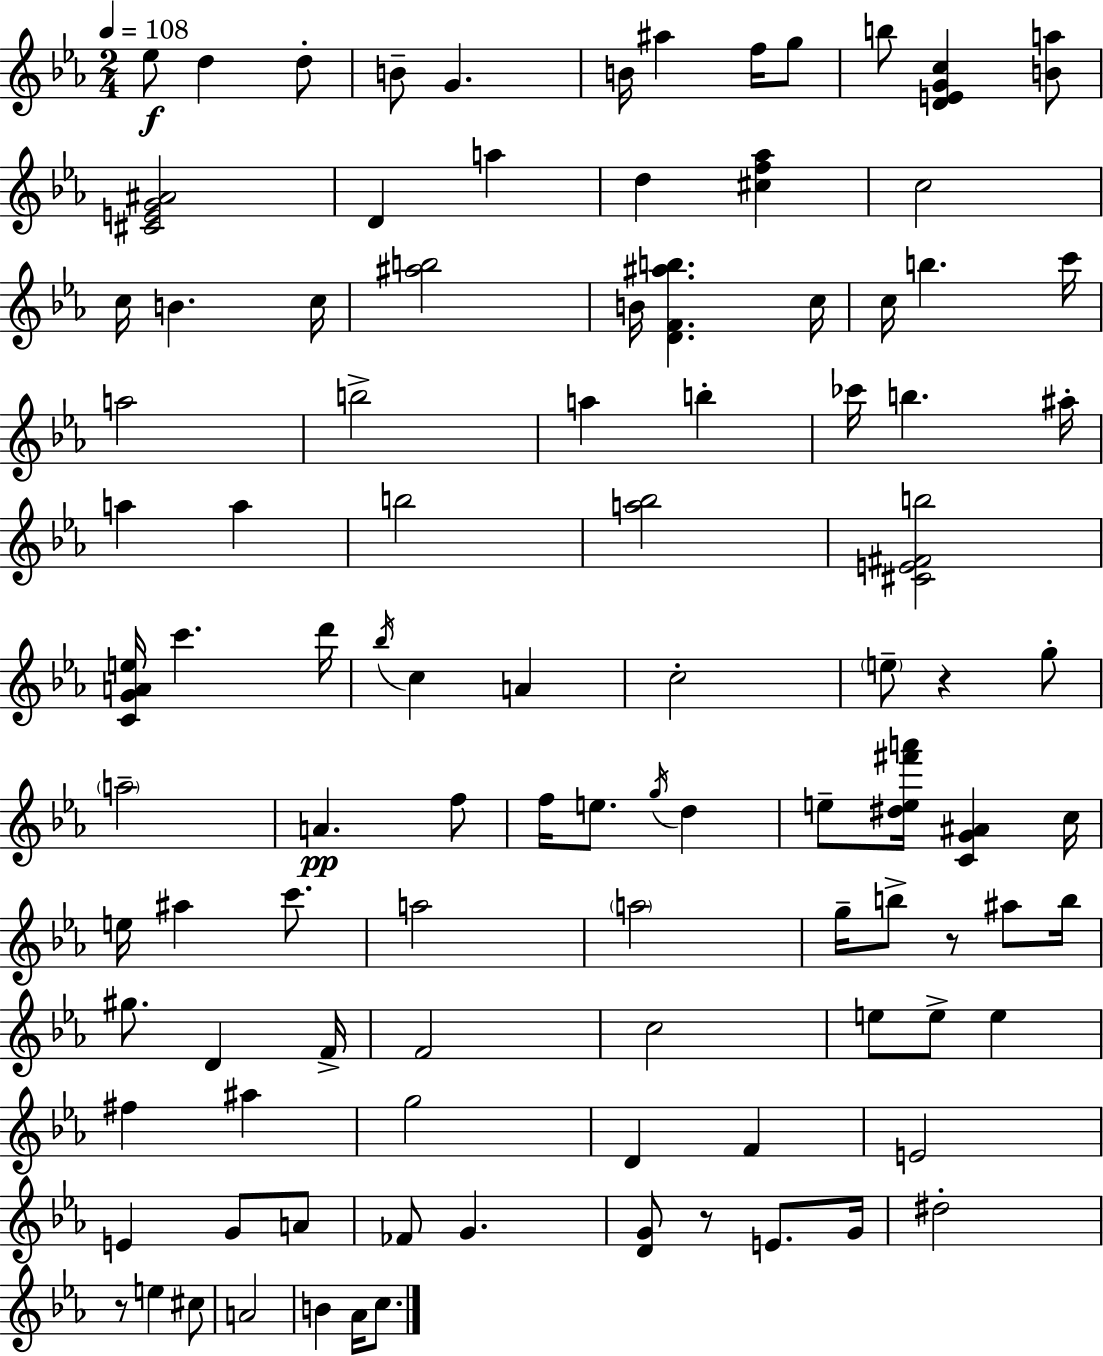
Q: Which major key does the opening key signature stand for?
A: Eb major